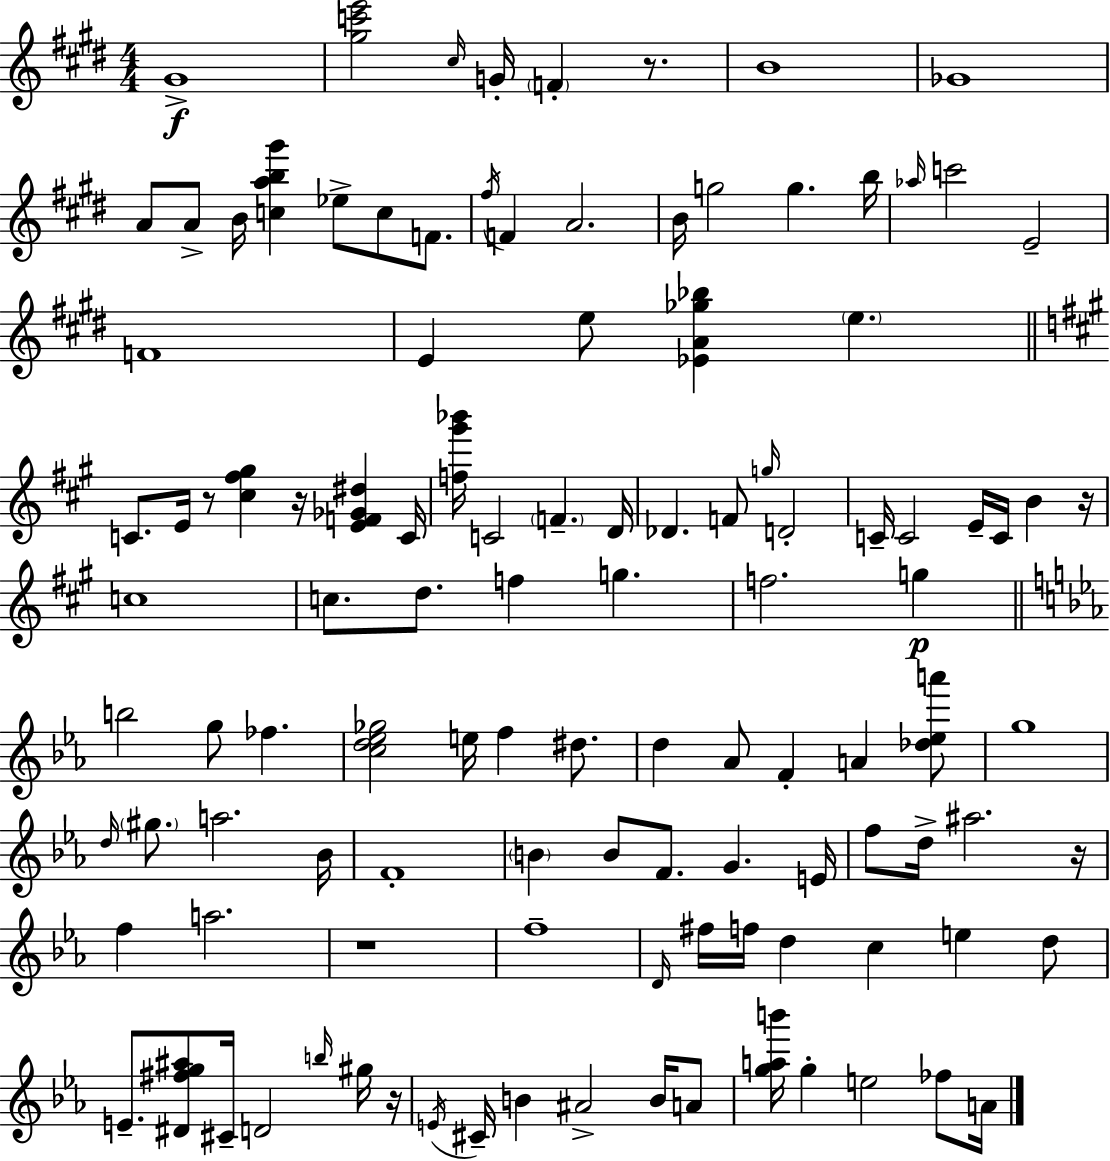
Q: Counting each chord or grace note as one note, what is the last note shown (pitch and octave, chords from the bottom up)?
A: A4